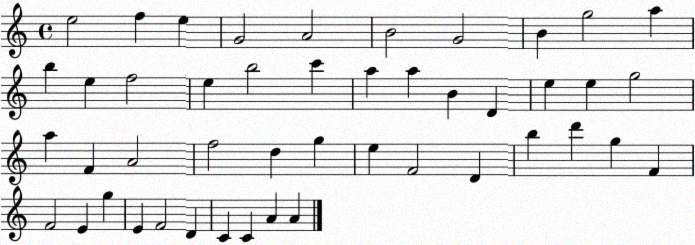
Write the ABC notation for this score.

X:1
T:
M:C
L:1/8
K:C
e4 f2 e2 | G4 A4 | B4 G4 | B2 g4 a2 |
b2 e2 f4 | e2 b4 c'2 | a2 a2 B2 D2 | e2 e2 g4 |
a2 F2 A4 | f4 d2 g2 | e2 F4 D2 | b2 d'2 g2 F2 |
F4 E2 g2 | E2 F4 D2 | C2 C2 A2 A2 |]